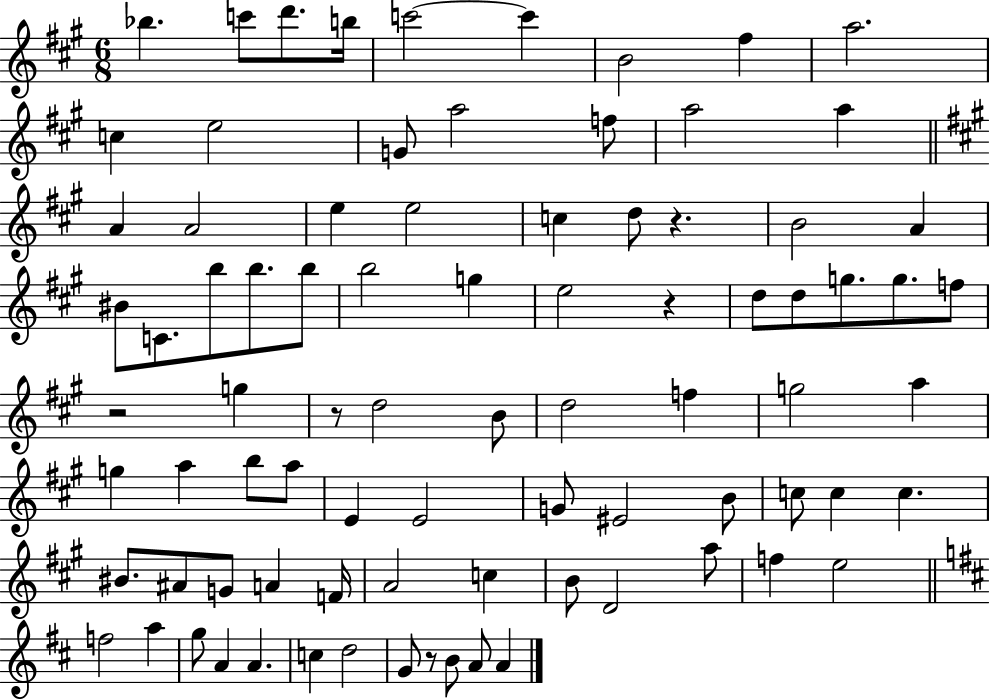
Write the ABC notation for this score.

X:1
T:
M:6/8
L:1/8
K:A
_b3 =c' d'3/2 =b/2 | =c'4- =c'2 | B4 f2 | a6 |
=c2 e4 | =G a4 =f | a4 a2 ||
K:A
A2 A4 | e2 e4 | =c2 d z3 | B4 A2 |
^B =C3/2 =b =b3/2 =b | b4 =g2 | e4 z2 | d d =g3/2 =g3/2 =f |
z4 =g2 | z d4 B | d4 =f2 | =g4 a2 |
=g2 a2 b a | E2 E4 | =G ^E4 B | =c =c2 =c3 |
^B3/2 ^A =G =A2 =F/2 | A4 =c2 | B D4 a | =f2 e4 ||
K:Bm
=f4 a2 | g A2 A3 | =c2 d4 | G z B A A2 |]